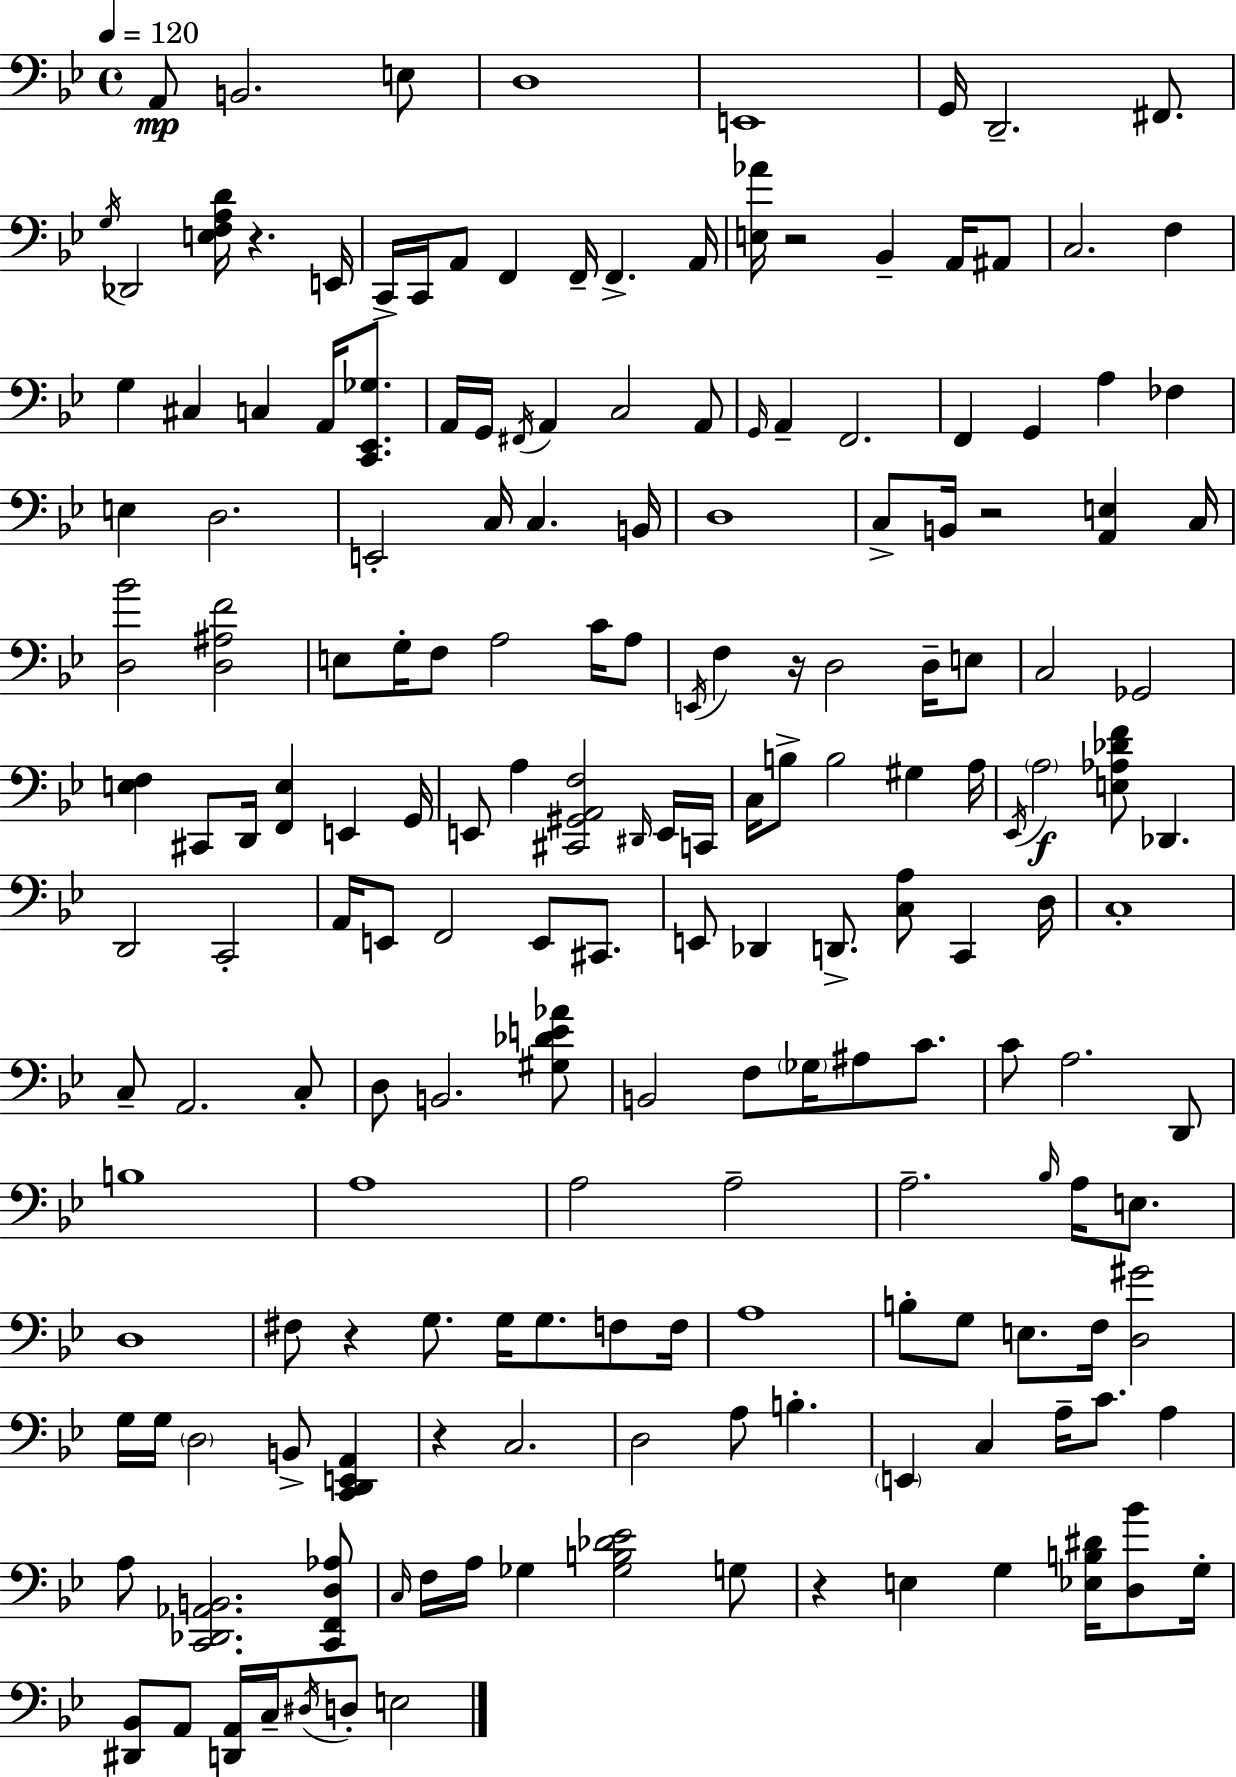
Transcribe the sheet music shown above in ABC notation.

X:1
T:
M:C
L:1/8
Q:1/4=120
K:Bb clef=bass
!mp!A,, =B,,6 =E, | D,8 | =E,,8 | G,,/2 !tenuto!D,,6 ^F,,3/2 |
{/G,/2} _D,,4 [=E,F,A,=D]/2 z3 =E,,/2 | !accent!C,,/2 C,,/2 A,, F,,2 !tenuto!F,,/2 !accent!F,,3 A,,/2 | [=E,_A]/2 z4 !tenuto!B,,2 =A,,/2 ^A,, | C,6 F,2 |
G,2 ^C,2 =C,2 A,,/2 [=C,,E,,_G,]3/2 | A,,/2 G,,/2 {/^F,,/2} A,,2 C,4 A,, | {G,,/2} !tenuto!A,,2 F,,6 | F,,2 G,,2 A,2 _F,2 |
=E,2 D,6 | .=E,,4 C,/2 C,3 =B,,/2 | D,8 | !accent!C, =B,,/2 z4 [A,,=E,]2 C,/2 |
[D,B]4 [D,^A,F]4 | =E, .G,/2 F, A,4 C/2 A, | {/=E,,/2} F,2 z/2 D,4 !tenuto!D,/2 =E, | C,4 _G,,4 |
[=E,F,]2 ^C,, D,,/2 [F,,=E,]2 =E,,2 G,,/2 | =E,, A,2 [^C,,^G,,A,,F,]4 {^D,,/2} =E,,/2 =C,,/2 | C,/2 !accent!=B, =B,4 ^G,2 A,/2 | {/E,,/2} !f!A,4 [=E,_A,_DF] _D,,3 |
D,,4 .C,,4 | A,,/2 =E,, F,,4 =E,, ^C,,3/2 | =E,, _D,,2 !accent!=D,,3/2 [C,A,] C,,2 =D,/2 | .C,8 |
!tenuto!C, A,,6 .C, | D, =B,,6 [^G,_D=E_A] | =B,,4 F, _G,/2 ^A, C3/2 | C A,6 D,, |
=B,8 | A,8 | A,4 !tenuto!A,4 | !tenuto!A,6 {B,/2} A,/2 =E,3/2 |
D,8 | ^F, z2 G,3/2 G,/2 G,3/2 =F, =F,/2 | A,8 | .=B, G, =E,3/2 F,/2 [D,^G]4 |
G,/2 G,/2 D,4 !accent!=B,, [C,,D,,=E,,A,,]2 | z2 C,6 | D,4 A, .=B,3 | =E,,2 C,2 !tenuto!A,/2 C3/2 A,2 |
A, [C,,_D,,_A,,=B,,]6 [C,,F,,=D,_A,] | {C,/2} F,/2 A,/2 _G,2 [_G,=B,_DE]4 =G, | z2 =E,2 G,2 [_E,=B,^D]/2 [=D,_B] .G,/2 | [^D,,B,,] A,, [=D,,A,,]/2 !tenuto!C,/2 {/^D,/2} .=D, =E,4 |]